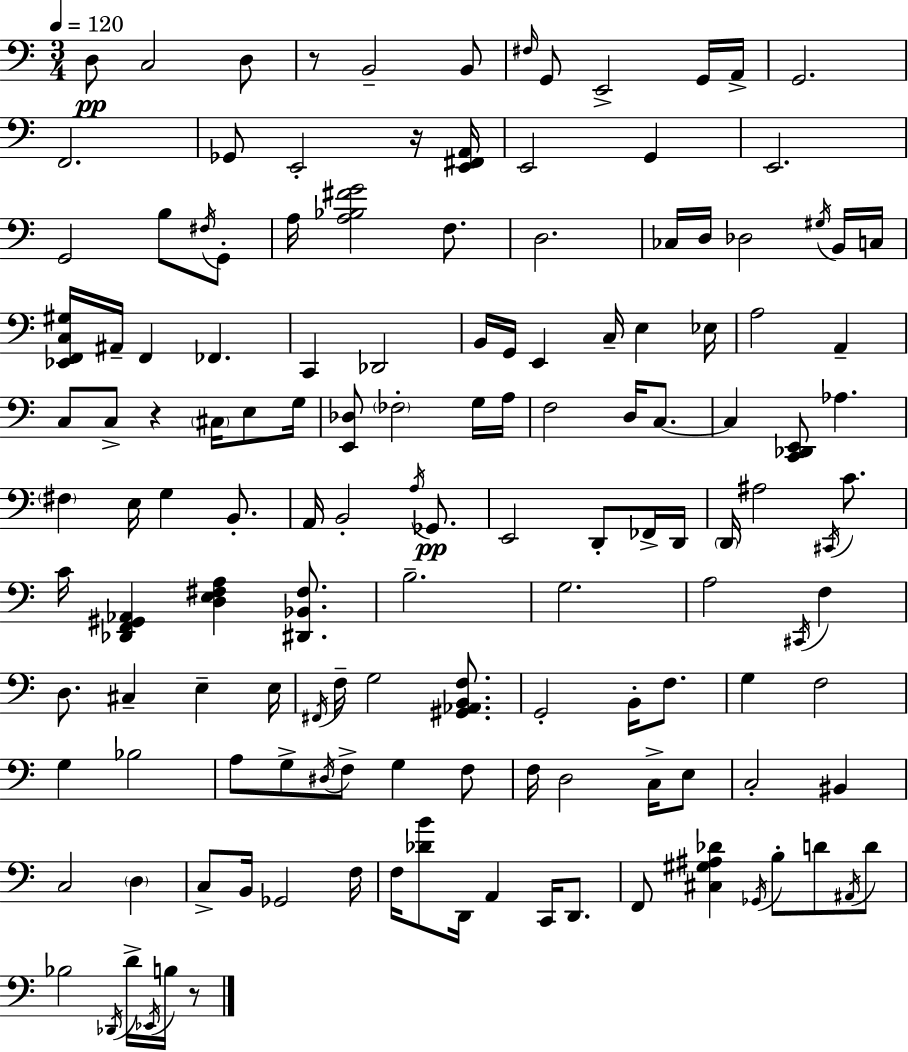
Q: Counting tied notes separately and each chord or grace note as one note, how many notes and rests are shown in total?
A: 141